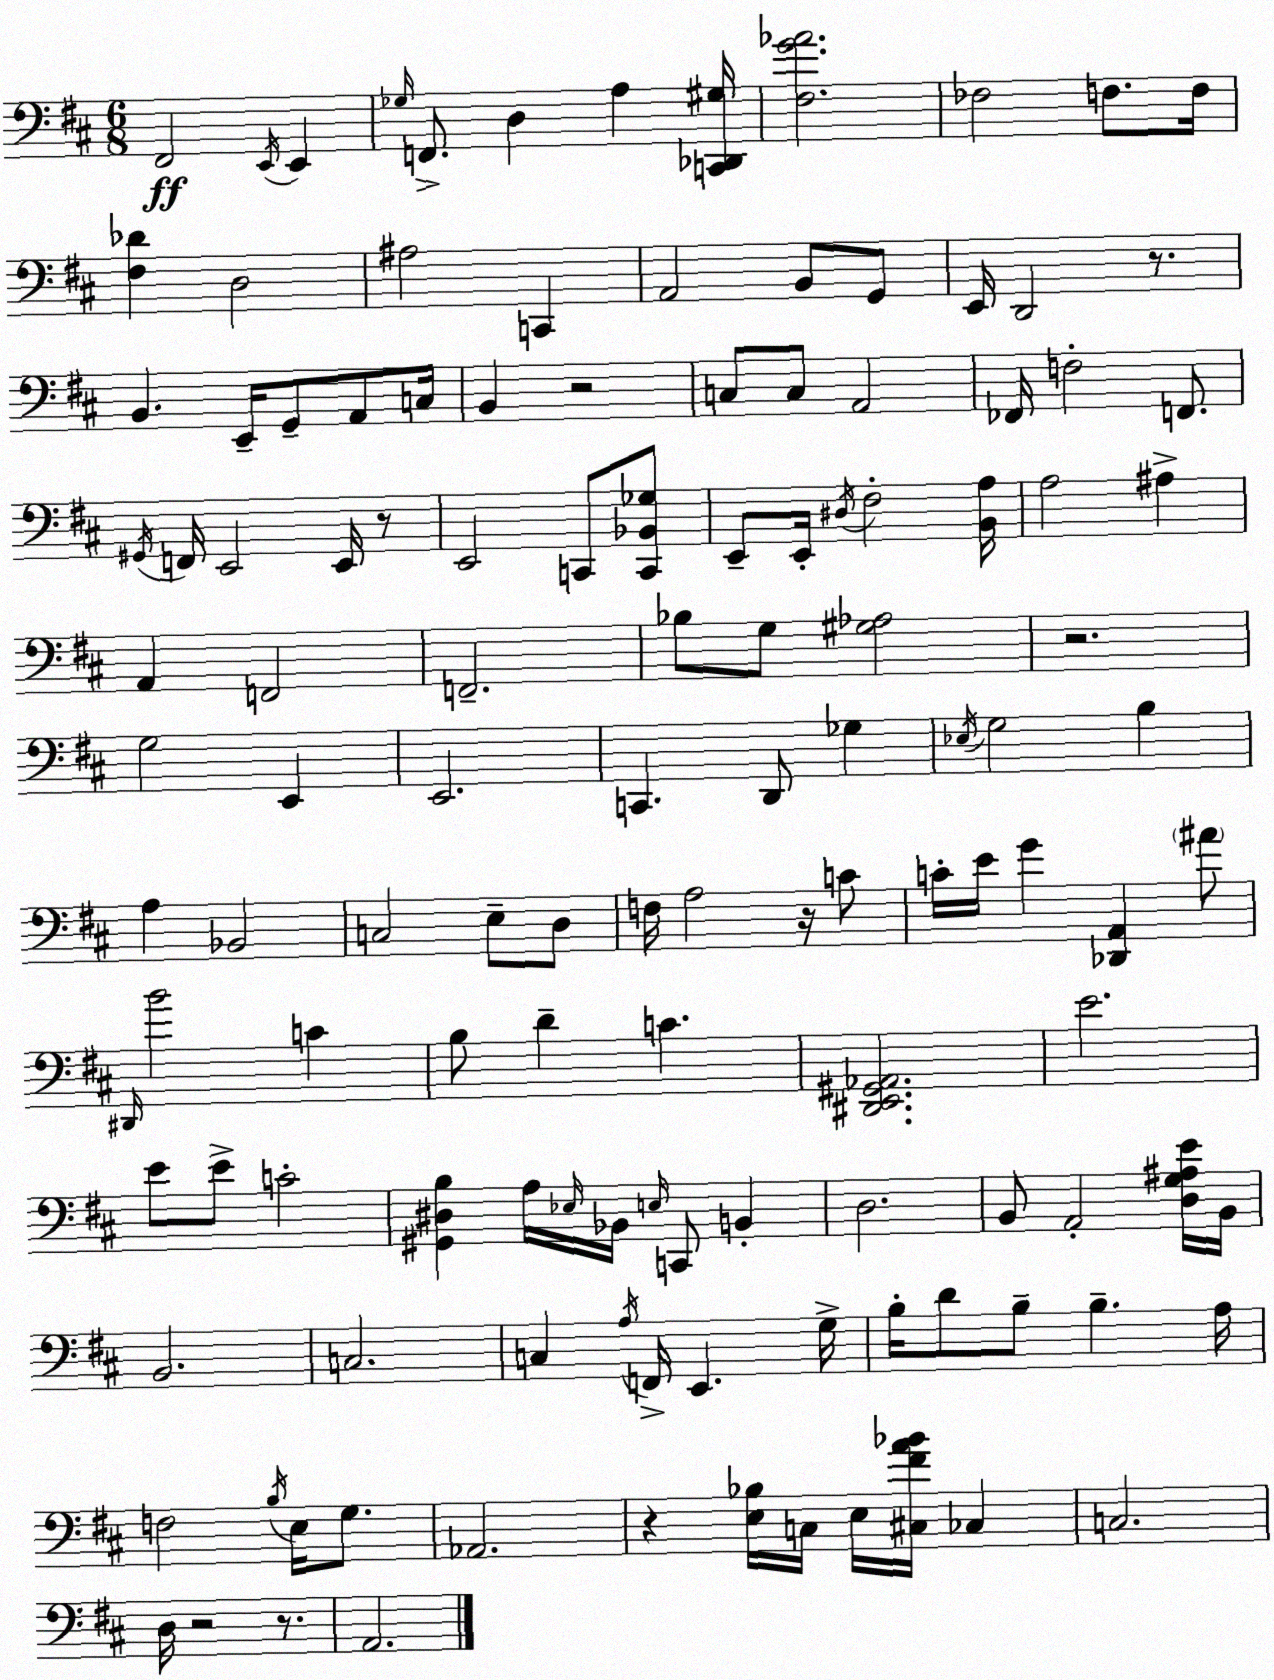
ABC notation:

X:1
T:
M:6/8
L:1/8
K:D clef=bass
!ff!F,,4 {/E,,/2} E,,2 | {_G,/2} !accent!=F,,3/2 D,2 A,2 [=C,,_D,,^G,]/2 | [F,G_A]6 | _F,4 =F,3/2 =F,/2 |
[F,_D]2 =D,4 | ^A,4 =C,,2 | A,,4 B,, G,, | E,,/2 D,,4 z3/2 |
B,,3 !tenuto!E,,/2 !tenuto!G,, A,, =C,/2 | B,,2 z4 | =C, =C, A,,4 | _F,,/2 .=F,4 =F,,3/2 |
{/^G,,/2} =F,,/2 E,,4 E,,/2 z | E,,4 =C,, [=C,,_B,,_G,] | !tenuto!E,, .E,,/2 {/^D,/2} .F,4 [B,,A,]/2 | A,4 !accent!^A,2 |
A,,2 =F,,4 | !tenuto!=F,,6 | _B, G, [^G,_A,]4 | z6 |
G,4 E,,2 | E,,6 | =C,,3 D,, _G,2 | {/_E,/2} G,4 B,2 |
A,2 _B,,4 | =C,4 !tenuto!E, D, | =F,/2 A,4 z/2 =C | .=C/2 E/2 G2 [_D,,A,,]2 ^A |
{^D,,/2} B4 =C2 | B, !tenuto!D2 =C3 | [^D,,E,,^G,,_A,,]6 | E6 |
E !accent!E .=C4 | [^G,,^D,B,]2 A,/2 {_E,/2} _B,,/2 {=E,/2} =C,, .=B,,2 | D,6 | B,, .A,,4 [D,G,^A,E]/2 B,,/2 |
B,,6 | =C,6 | =C,2 {/A,/2} !accent!=F,,/2 E,,3 !accent!G,/2 | .B,/2 D !tenuto!B, !tenuto!B,3 A,/2 |
=F,4 {/B,/2} E,/2 G,3/2 | _A,,6 | z2 [E,_B,]/2 =C,/2 E,/2 [^C,FA_B]/2 _C,2 | =C,6 |
D,/2 z4 z3/2 | A,,6 |]